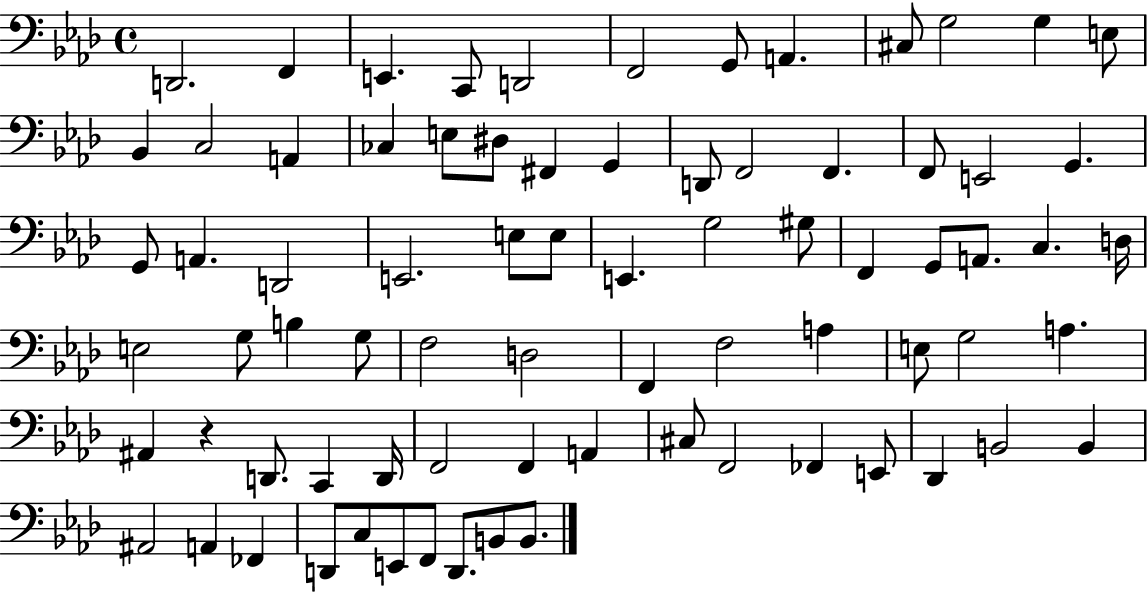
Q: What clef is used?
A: bass